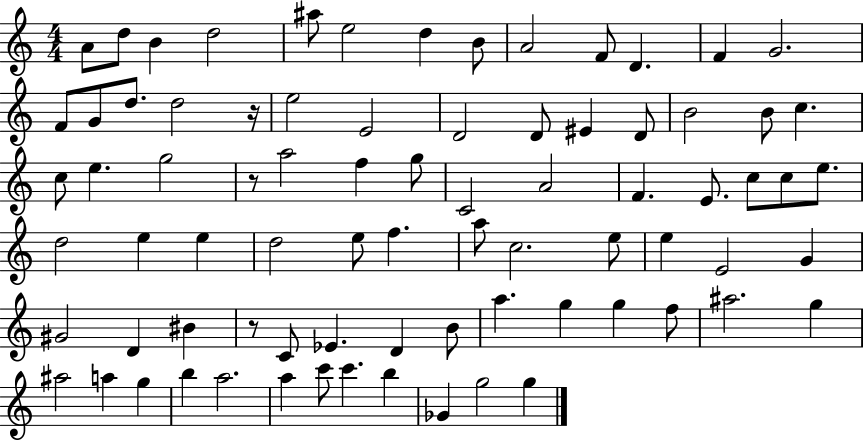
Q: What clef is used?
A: treble